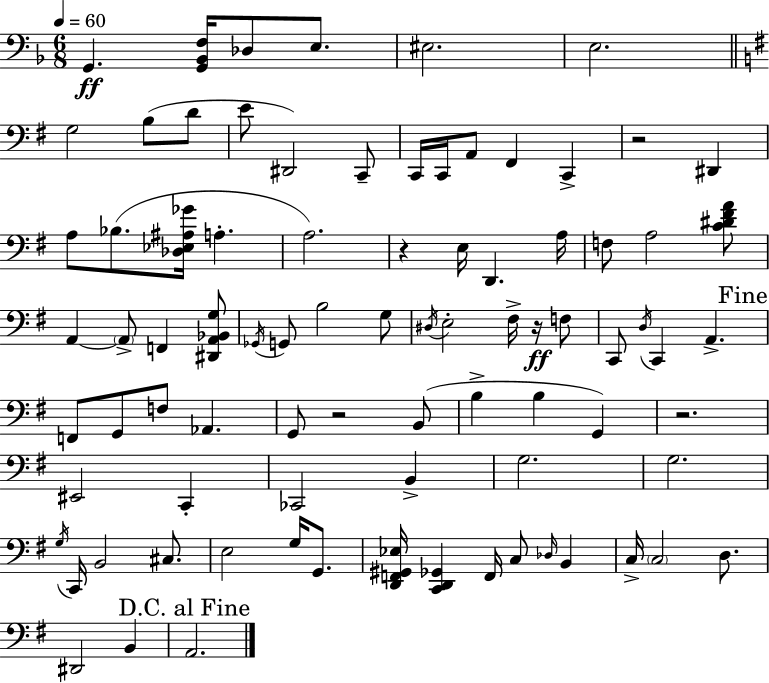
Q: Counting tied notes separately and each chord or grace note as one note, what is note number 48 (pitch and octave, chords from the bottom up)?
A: F3